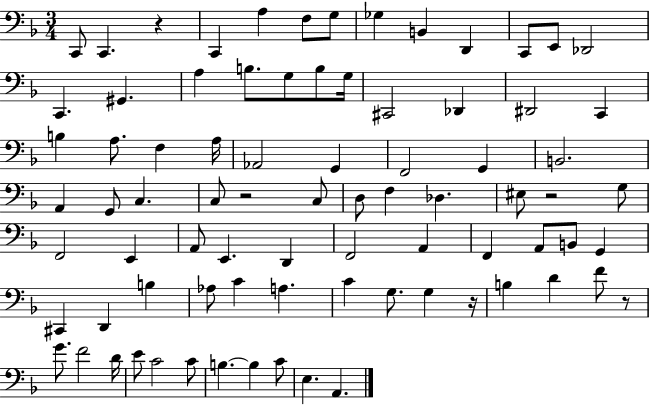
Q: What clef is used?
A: bass